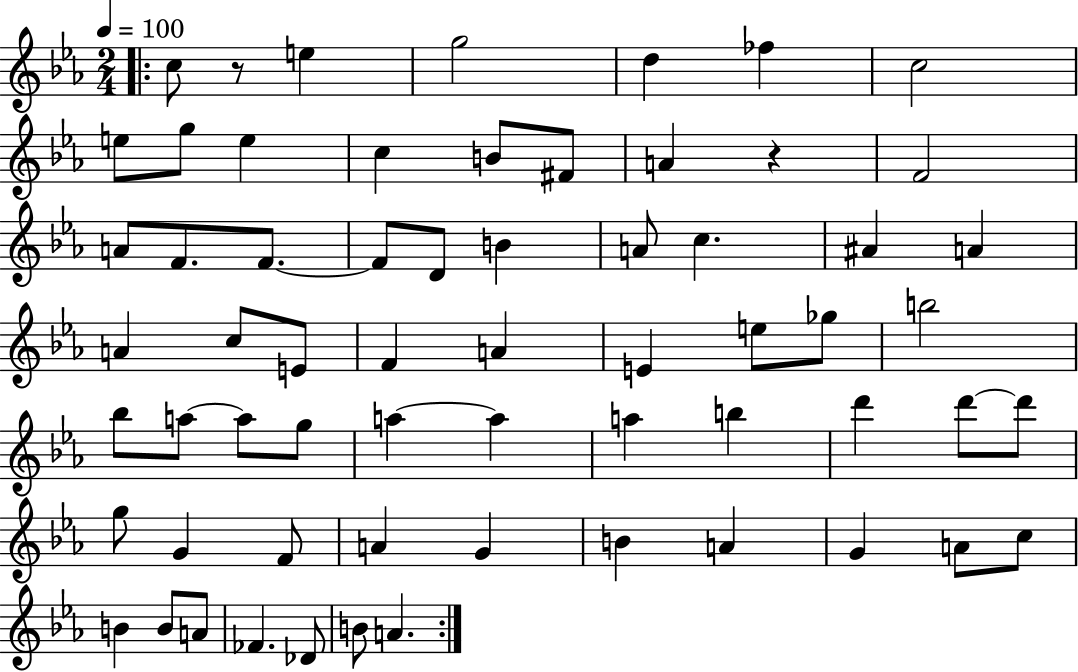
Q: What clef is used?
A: treble